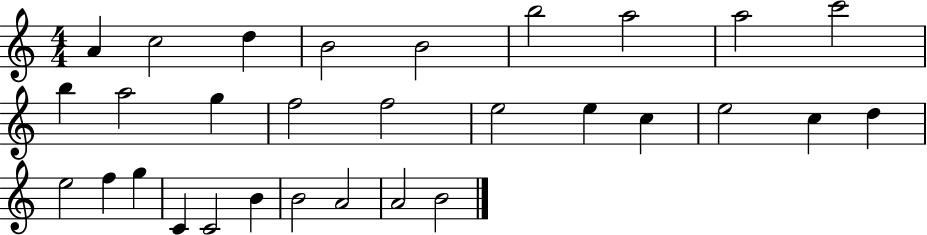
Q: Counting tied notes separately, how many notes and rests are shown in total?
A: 30